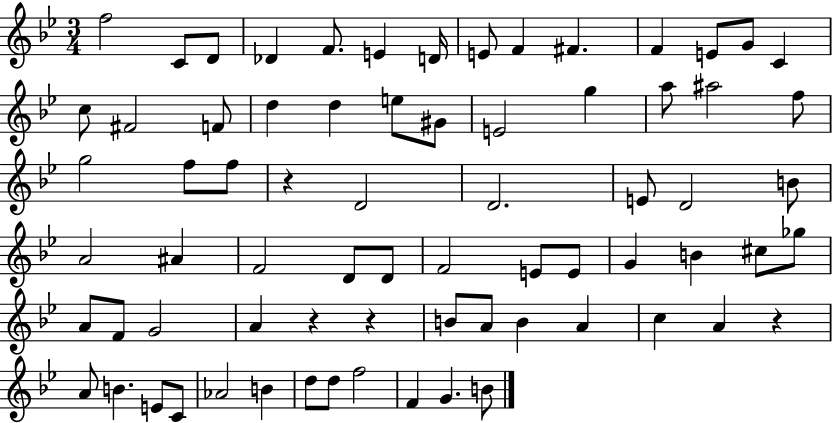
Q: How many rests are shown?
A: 4